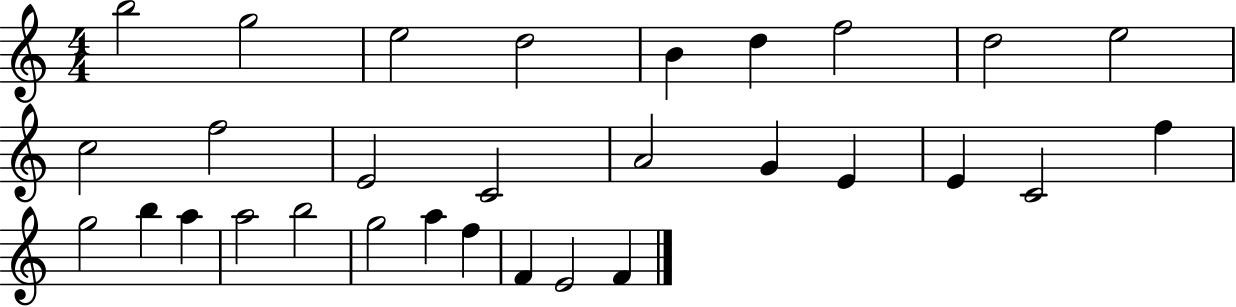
B5/h G5/h E5/h D5/h B4/q D5/q F5/h D5/h E5/h C5/h F5/h E4/h C4/h A4/h G4/q E4/q E4/q C4/h F5/q G5/h B5/q A5/q A5/h B5/h G5/h A5/q F5/q F4/q E4/h F4/q